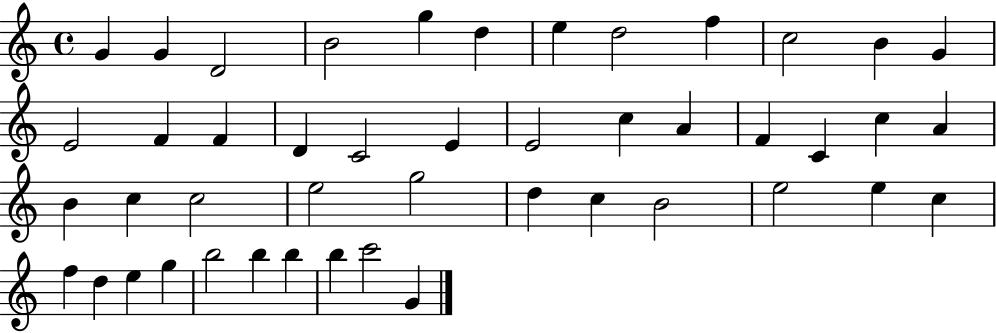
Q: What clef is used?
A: treble